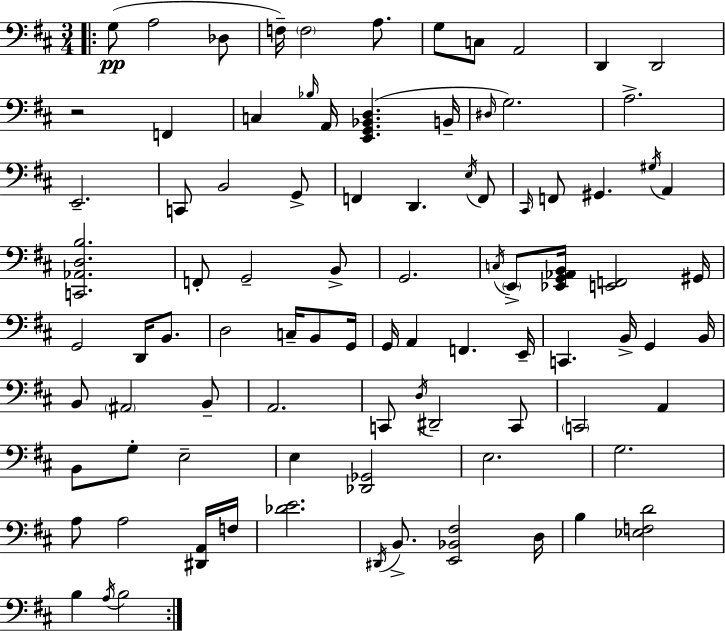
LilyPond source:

{
  \clef bass
  \numericTimeSignature
  \time 3/4
  \key d \major
  \repeat volta 2 { \bar ".|:" g8(\pp a2 des8 | f16--) \parenthesize f2 a8. | g8 c8 a,2 | d,4 d,2 | \break r2 f,4 | c4 \grace { bes16 } a,16 <e, g, bes, d>4.( b,16-- | \grace { dis16 }) g2. | a2.-> | \break e,2.-- | c,8 b,2 g,8-> | f,4 d,4. \acciaccatura { e16 } f,8 | \grace { cis,16 } f,8 gis,4. \acciaccatura { gis16 } a,4 | \break <c, aes, d b>2. | f,8-. g,2-- b,8-> | g,2. | \acciaccatura { c16 } \parenthesize e,8-> <ees, g, aes, b,>16 <e, f,>2 gis,16 | \break g,2 d,16 b,8. | d2 c16-- b,8 g,16 | g,16 a,4 f,4. e,16-- | c,4. b,16-> g,4 b,16 | \break b,8 \parenthesize ais,2 b,8-- | a,2. | c,8 \acciaccatura { d16 } dis,2-- c,8 | \parenthesize c,2 a,4 | \break b,8 g8-. e2-- | e4 <des, ges,>2 | e2. | g2. | \break a8 a2 <dis, a,>16 f16 | <des' e'>2. | \acciaccatura { dis,16 } b,8.-> <e, bes, fis>2 d16 | b4 <ees f d'>2 | \break b4 \acciaccatura { a16 } b2 | }
}